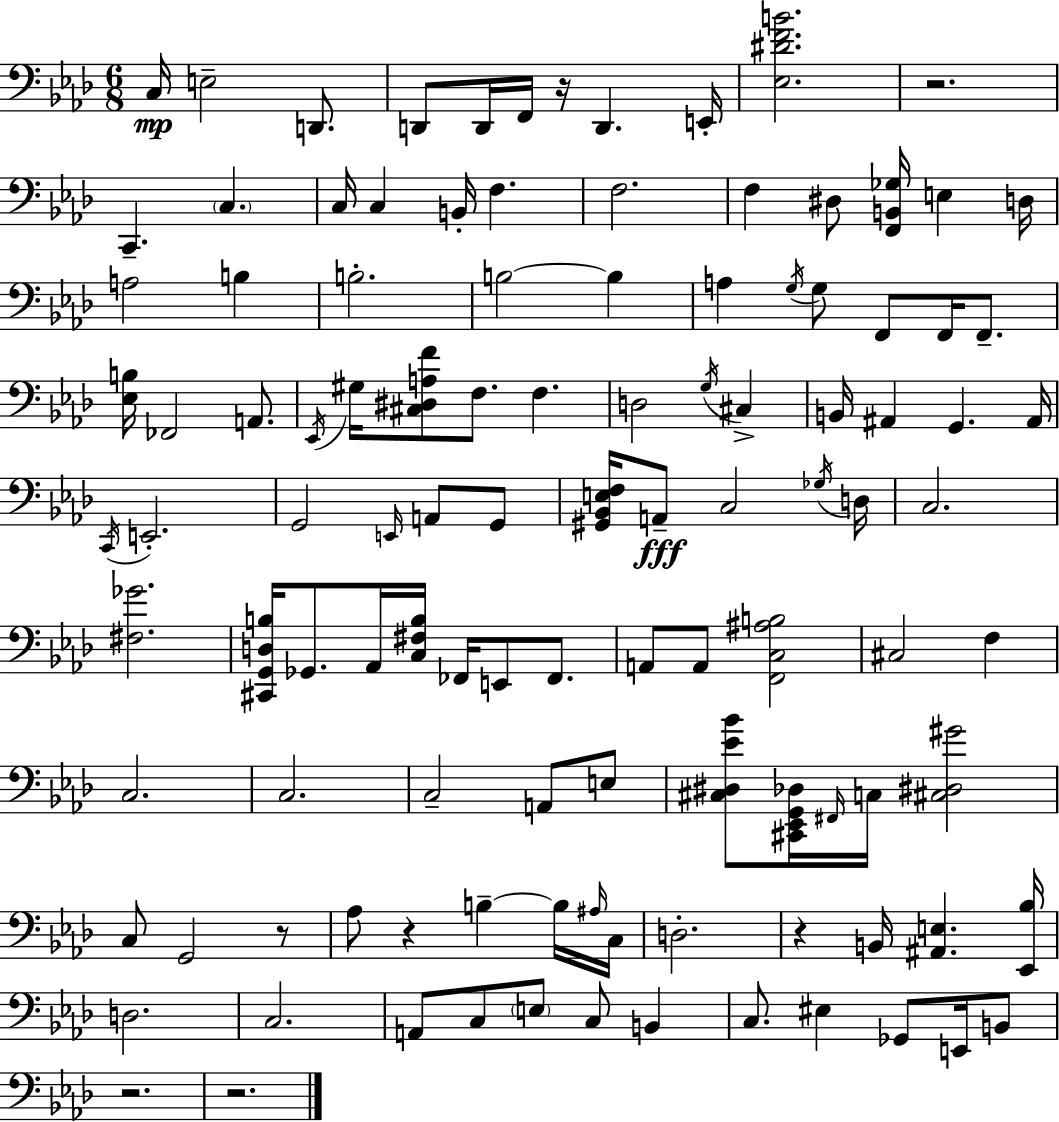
C3/s E3/h D2/e. D2/e D2/s F2/s R/s D2/q. E2/s [Eb3,D#4,F4,B4]/h. R/h. C2/q. C3/q. C3/s C3/q B2/s F3/q. F3/h. F3/q D#3/e [F2,B2,Gb3]/s E3/q D3/s A3/h B3/q B3/h. B3/h B3/q A3/q {G3/s} G3/e F2/e F2/s F2/e. [Eb3,B3]/s Fb2/h A2/e. {Eb2/s} G#3/s [C#3,D#3,A3,F4]/e F3/e. F3/q. D3/h {G3/s} C#3/q B2/s A#2/q G2/q. A#2/s {C2/s} E2/h. G2/h {E2/s} A2/e G2/e [G#2,Bb2,E3,F3]/s A2/e C3/h {Gb3/s} D3/s C3/h. [F#3,Gb4]/h. [C#2,G2,D3,B3]/s Gb2/e. Ab2/s [C3,F#3,B3]/s Fb2/s E2/e Fb2/e. A2/e A2/e [F2,C3,A#3,B3]/h C#3/h F3/q C3/h. C3/h. C3/h A2/e E3/e [C#3,D#3,Eb4,Bb4]/e [C#2,Eb2,G2,Db3]/s {F#2/s} C3/s [C#3,D#3,G#4]/h C3/e G2/h R/e Ab3/e R/q B3/q B3/s {A#3/s} C3/s D3/h. R/q B2/s [A#2,E3]/q. [Eb2,Bb3]/s D3/h. C3/h. A2/e C3/e E3/e C3/e B2/q C3/e. E#3/q Gb2/e E2/s B2/e R/h. R/h.